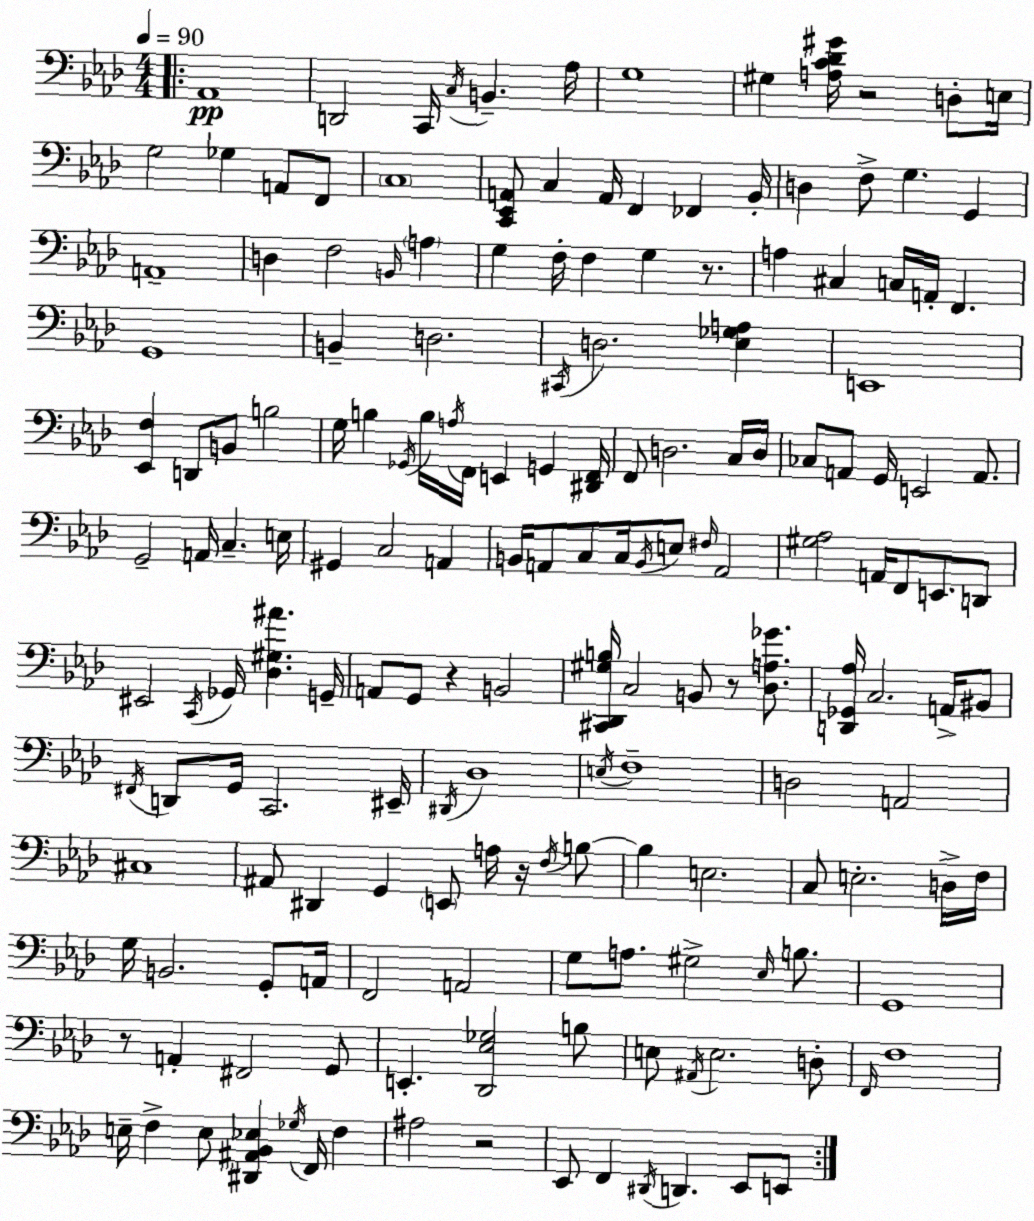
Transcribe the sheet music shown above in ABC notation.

X:1
T:
M:4/4
L:1/8
Q:1/4=90
K:Fm clef=bass
|: !pp!A,,8 | =D,,4 C,,/2 {/C,/2} !tenuto!=B,,3 A,/2 | G,8 | ^G,2 [=A,CD^G]/2 z4 .=D, =E,/2 |
G,4 _G,2 =A,, F,, | C,8 | [C,,E,,=A,,] C,2 =A,,/2 F,,2 _F,,2 .B,,/2 | =D,2 !accent!F, G,3 G,,2 |
!tenuto!=A,,8 | =D,2 F,4 {=B,,/2} =A,2 | G,2 .F,/2 F,2 G,2 z3/2 | =A,2 ^C,2 =C,/2 .=A,,/2 F,,3 |
G,,8 | !tenuto!=B,,2 =D,6 | {/^C,,/2} =D,6 [E,_G,=A,]2 | =E,,8 |
[E,,F,]2 =D,, =B,, =B,4 | G,/2 =B,2 {/_G,,/2} =B,/2 {/=A,/2} F,,/2 =E,,2 =G,,2 [^D,,F,,]/2 | F,, =D,6 C,/2 =D,/2 | _C, =A,, G,,/2 =E,,4 =A,,3/2 |
!tenuto!G,,4 =A,,/2 !tenuto!C,3 =E,/2 | ^G,,2 C,4 =A,,2 | =B,,/2 =A,, C, C,/2 {/=B,,/2} =E, {^F,/2} =A,,4 | [^G,A,]4 =A,,/2 F,, =E,,3/2 =D,, |
^E,,4 {/C,,/2} _G,,/2 [D,^G,^A]3 !tenuto!=G,,/2 | =A,, G,, z2 =B,,4 | [^C,,D,,^G,=B,]/2 =C,4 =B,, z [D,=A,_G]3/2 | [=D,,_G,,A,]/2 C,6 !accent!=A,,/2 ^B,, |
{/^F,,/2} =D,, G,,/2 C,,6 !tenuto!^E,,/2 | {/^D,,/2} _D,8 | {/=E,/2} !tenuto!F,8 | =D,4 =A,,4 |
^C,8 | ^A,, ^D,,2 G,,2 =E,, =A,/2 z/2 {/F,/2} =B,- | =B,2 =E,6 | C, .=E,6 !accent!=D,/2 F,/2 |
G,/2 =B,,6 .G,, =A,,/2 | F,,4 =A,,4 | G, =A,3/2 !accent!^G,4 {E,/2} =B,3/2 | G,,8 |
z .=A,,2 ^F,,4 G,, | .=E,,3 [D,,_E,_G,]4 =B, | =E, {/^A,,/2} =E,6 .=D, | {F,,/2} F,8 |
!tenuto!=E,/2 !accent!F,2 =E, [^D,,^A,,B,,_E,]2 {/_G,/2} F,,/2 F,2 | ^A,4 z4 | E,, F,,2 {/^D,,/2} =D,,3 E,, =E,, :|